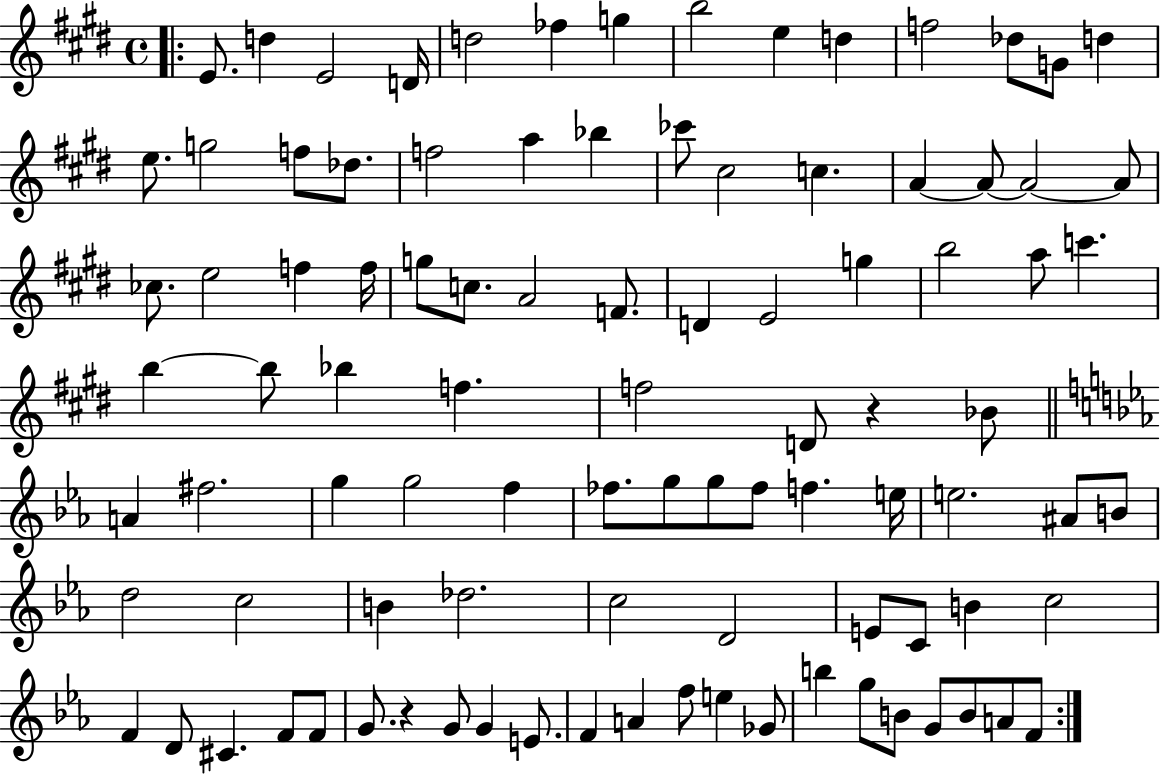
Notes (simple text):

E4/e. D5/q E4/h D4/s D5/h Fb5/q G5/q B5/h E5/q D5/q F5/h Db5/e G4/e D5/q E5/e. G5/h F5/e Db5/e. F5/h A5/q Bb5/q Cb6/e C#5/h C5/q. A4/q A4/e A4/h A4/e Cb5/e. E5/h F5/q F5/s G5/e C5/e. A4/h F4/e. D4/q E4/h G5/q B5/h A5/e C6/q. B5/q B5/e Bb5/q F5/q. F5/h D4/e R/q Bb4/e A4/q F#5/h. G5/q G5/h F5/q Fb5/e. G5/e G5/e Fb5/e F5/q. E5/s E5/h. A#4/e B4/e D5/h C5/h B4/q Db5/h. C5/h D4/h E4/e C4/e B4/q C5/h F4/q D4/e C#4/q. F4/e F4/e G4/e. R/q G4/e G4/q E4/e. F4/q A4/q F5/e E5/q Gb4/e B5/q G5/e B4/e G4/e B4/e A4/e F4/e